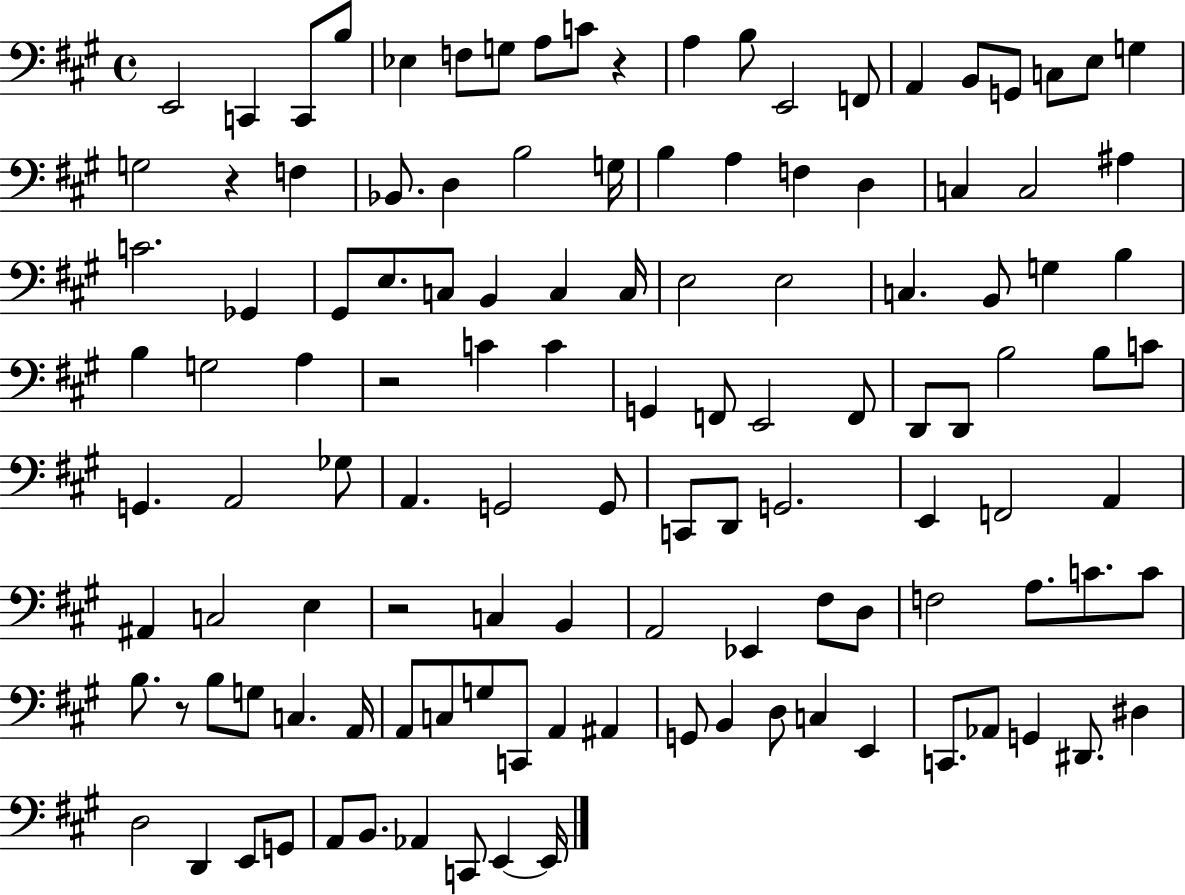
{
  \clef bass
  \time 4/4
  \defaultTimeSignature
  \key a \major
  e,2 c,4 c,8 b8 | ees4 f8 g8 a8 c'8 r4 | a4 b8 e,2 f,8 | a,4 b,8 g,8 c8 e8 g4 | \break g2 r4 f4 | bes,8. d4 b2 g16 | b4 a4 f4 d4 | c4 c2 ais4 | \break c'2. ges,4 | gis,8 e8. c8 b,4 c4 c16 | e2 e2 | c4. b,8 g4 b4 | \break b4 g2 a4 | r2 c'4 c'4 | g,4 f,8 e,2 f,8 | d,8 d,8 b2 b8 c'8 | \break g,4. a,2 ges8 | a,4. g,2 g,8 | c,8 d,8 g,2. | e,4 f,2 a,4 | \break ais,4 c2 e4 | r2 c4 b,4 | a,2 ees,4 fis8 d8 | f2 a8. c'8. c'8 | \break b8. r8 b8 g8 c4. a,16 | a,8 c8 g8 c,8 a,4 ais,4 | g,8 b,4 d8 c4 e,4 | c,8. aes,8 g,4 dis,8. dis4 | \break d2 d,4 e,8 g,8 | a,8 b,8. aes,4 c,8 e,4~ e,16 | \bar "|."
}